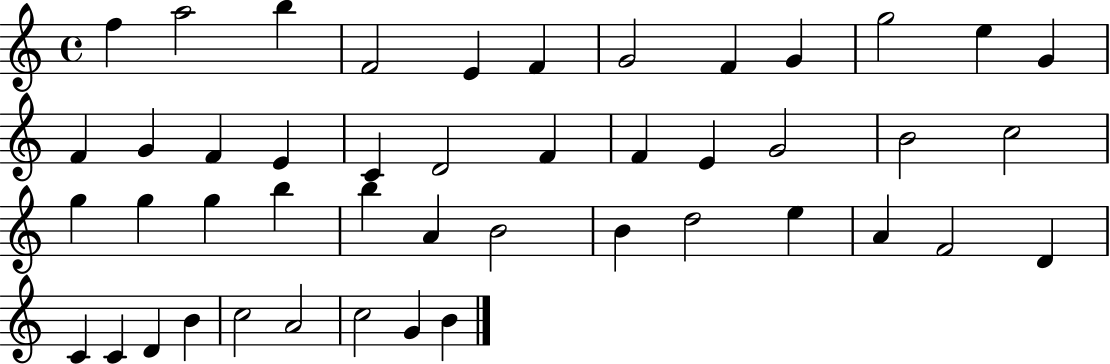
{
  \clef treble
  \time 4/4
  \defaultTimeSignature
  \key c \major
  f''4 a''2 b''4 | f'2 e'4 f'4 | g'2 f'4 g'4 | g''2 e''4 g'4 | \break f'4 g'4 f'4 e'4 | c'4 d'2 f'4 | f'4 e'4 g'2 | b'2 c''2 | \break g''4 g''4 g''4 b''4 | b''4 a'4 b'2 | b'4 d''2 e''4 | a'4 f'2 d'4 | \break c'4 c'4 d'4 b'4 | c''2 a'2 | c''2 g'4 b'4 | \bar "|."
}